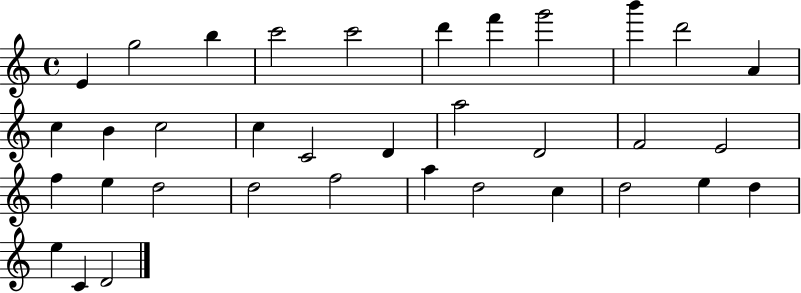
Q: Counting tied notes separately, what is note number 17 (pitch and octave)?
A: D4